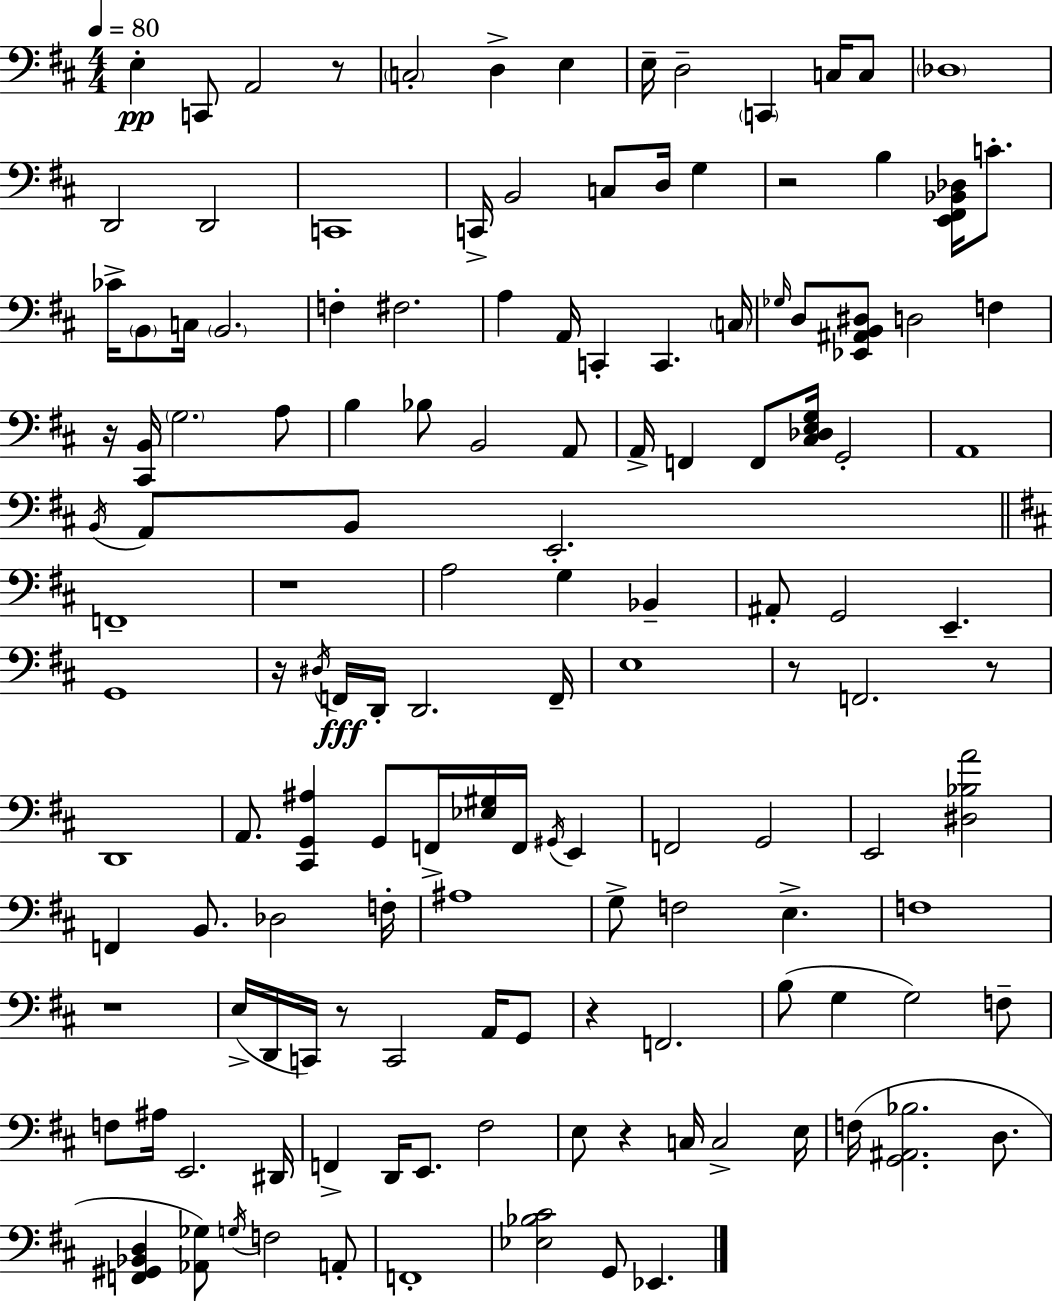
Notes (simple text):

E3/q C2/e A2/h R/e C3/h D3/q E3/q E3/s D3/h C2/q C3/s C3/e Db3/w D2/h D2/h C2/w C2/s B2/h C3/e D3/s G3/q R/h B3/q [E2,F#2,Bb2,Db3]/s C4/e. Cb4/s B2/e C3/s B2/h. F3/q F#3/h. A3/q A2/s C2/q C2/q. C3/s {Gb3/s} D3/e [Eb2,A#2,B2,D#3]/e D3/h F3/q R/s [C#2,B2]/s G3/h. A3/e B3/q Bb3/e B2/h A2/e A2/s F2/q F2/e [C#3,Db3,E3,G3]/s G2/h A2/w {B2/s} A2/e B2/e E2/h. F2/w R/w A3/h G3/q Bb2/q A#2/e G2/h E2/q. G2/w R/s {D#3/s} F2/s D2/s D2/h. F2/s E3/w R/e F2/h. R/e D2/w A2/e. [C#2,G2,A#3]/q G2/e F2/s [Eb3,G#3]/s F2/s {G#2/s} E2/q F2/h G2/h E2/h [D#3,Bb3,A4]/h F2/q B2/e. Db3/h F3/s A#3/w G3/e F3/h E3/q. F3/w R/w E3/s D2/s C2/s R/e C2/h A2/s G2/e R/q F2/h. B3/e G3/q G3/h F3/e F3/e A#3/s E2/h. D#2/s F2/q D2/s E2/e. F#3/h E3/e R/q C3/s C3/h E3/s F3/s [G2,A#2,Bb3]/h. D3/e. [F2,G#2,Bb2,D3]/q [Ab2,Gb3]/e {G3/s} F3/h A2/e F2/w [Eb3,Bb3,C#4]/h G2/e Eb2/q.